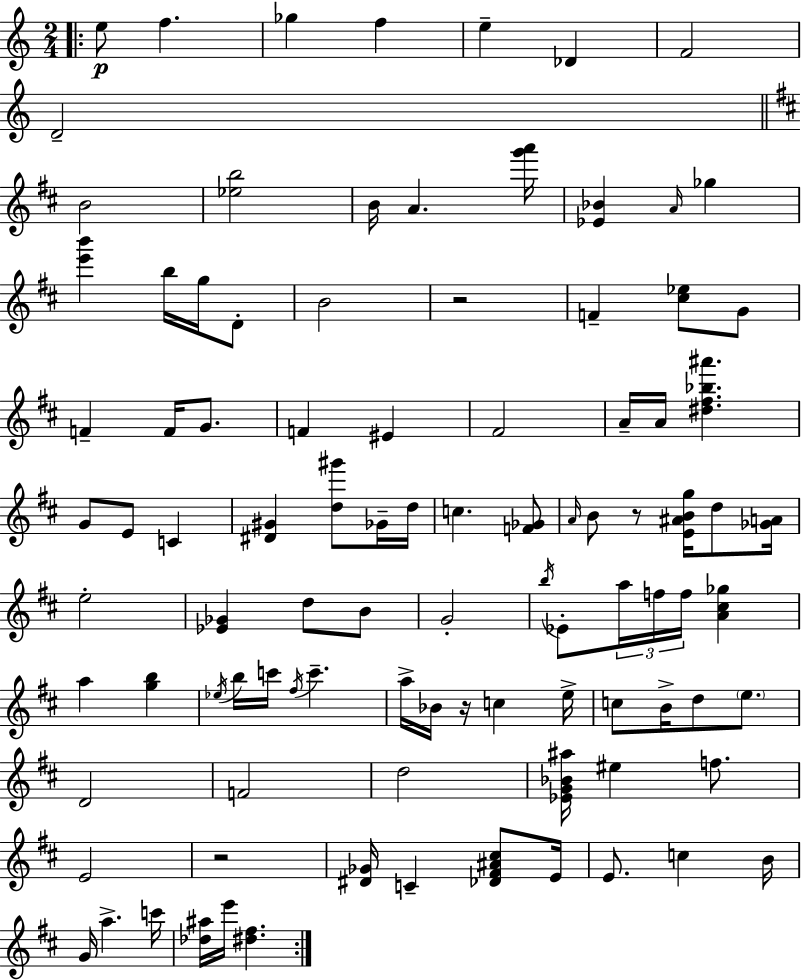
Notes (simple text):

E5/e F5/q. Gb5/q F5/q E5/q Db4/q F4/h D4/h B4/h [Eb5,B5]/h B4/s A4/q. [G6,A6]/s [Eb4,Bb4]/q {A4/s} Gb5/q [E6,B6]/q B5/s G5/s D4/e B4/h R/h F4/q [C#5,Eb5]/e G4/e F4/q F4/s G4/e. F4/q E#4/q F#4/h A4/s A4/s [D#5,F#5,Bb5,A#6]/q. G4/e E4/e C4/q [D#4,G#4]/q [D5,G#6]/e Gb4/s D5/s C5/q. [F4,Gb4]/e {A4/s} B4/e R/e [E4,A#4,B4,G5]/s D5/e [Gb4,A4]/s E5/h [Eb4,Gb4]/q D5/e B4/e G4/h {B5/s} Eb4/e 3(A5/s F5/s F5/s) [A4,C#5,Gb5]/q A5/q [G5,B5]/q {Eb5/s} B5/s C6/s {F#5/s} C6/q. A5/s Bb4/s R/s C5/q E5/s C5/e B4/s D5/e E5/e. D4/h F4/h D5/h [Eb4,G4,Bb4,A#5]/s E#5/q F5/e. E4/h R/h [D#4,Gb4]/s C4/q [Db4,F#4,A#4,C#5]/e E4/s E4/e. C5/q B4/s G4/s A5/q. C6/s [Db5,A#5]/s E6/s [D#5,F#5]/q.